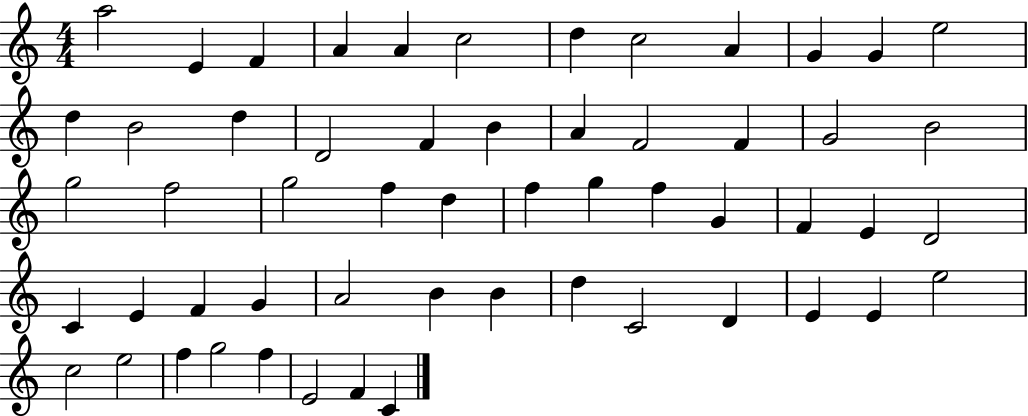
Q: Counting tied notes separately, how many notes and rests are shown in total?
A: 56